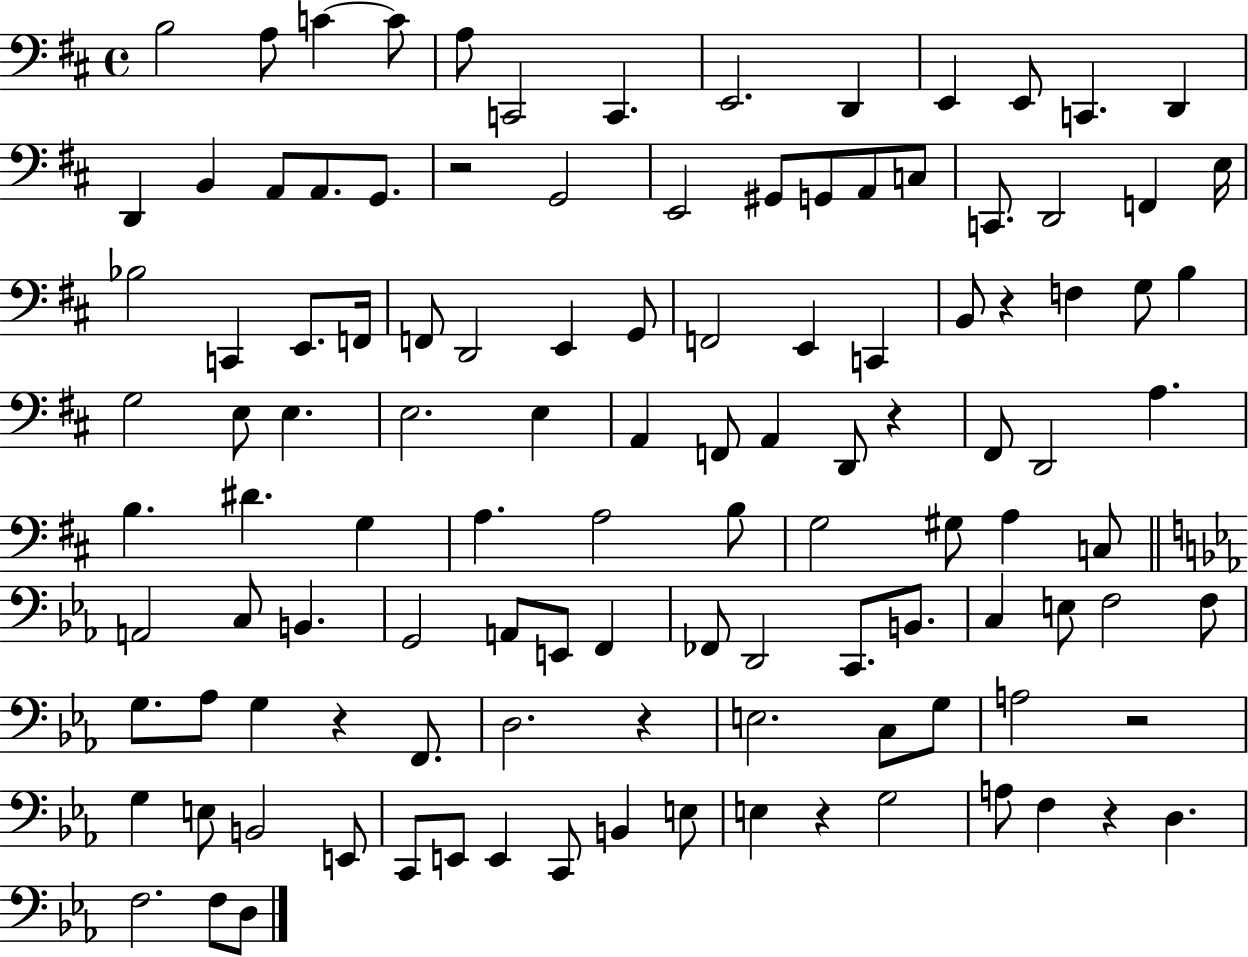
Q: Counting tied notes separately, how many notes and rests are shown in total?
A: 115